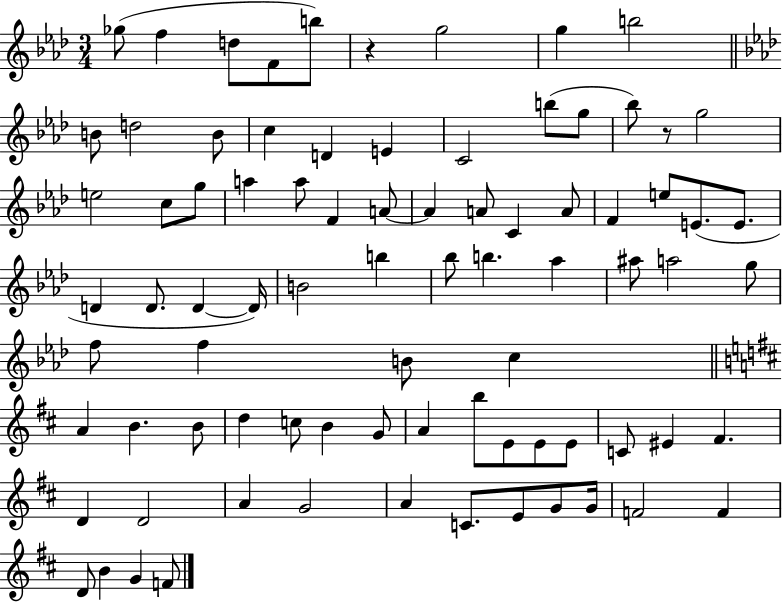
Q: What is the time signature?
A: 3/4